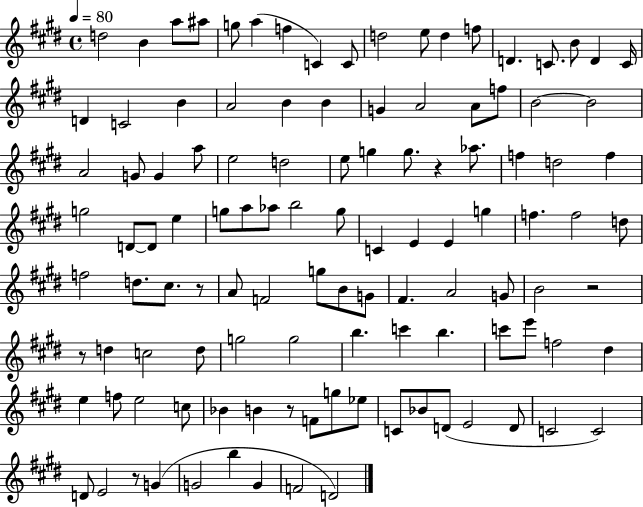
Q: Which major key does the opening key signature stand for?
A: E major